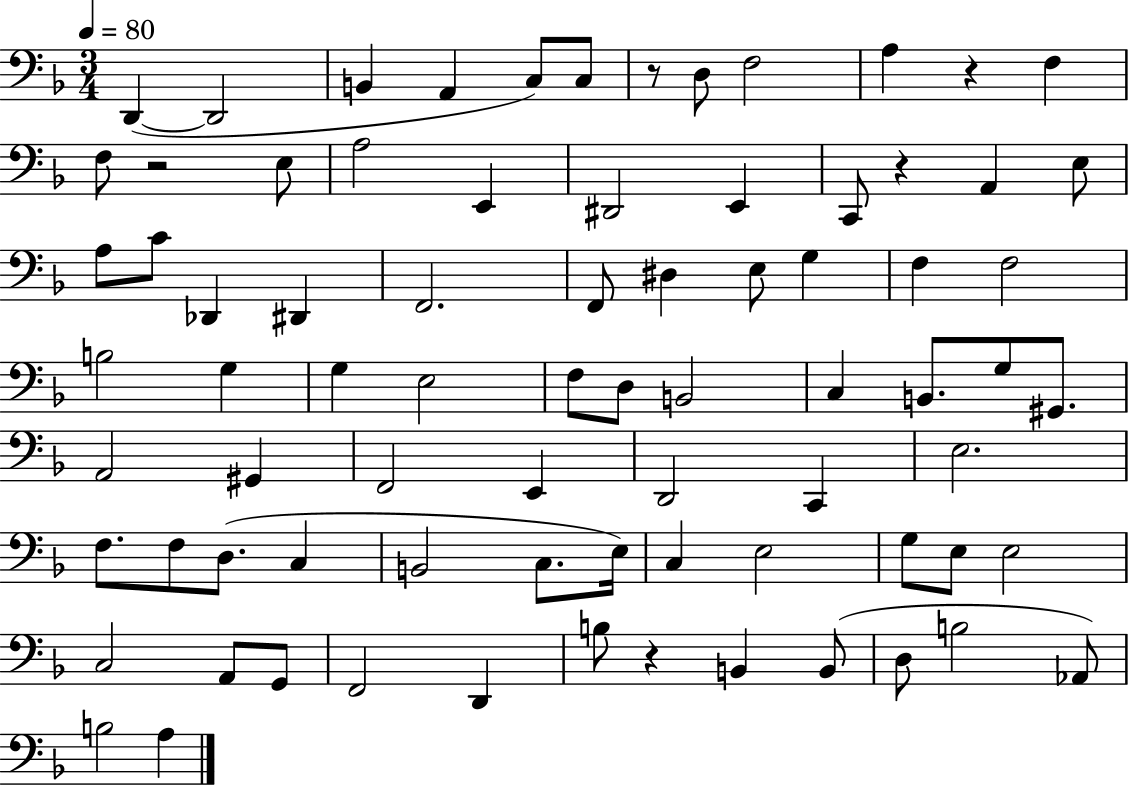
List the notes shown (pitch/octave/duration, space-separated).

D2/q D2/h B2/q A2/q C3/e C3/e R/e D3/e F3/h A3/q R/q F3/q F3/e R/h E3/e A3/h E2/q D#2/h E2/q C2/e R/q A2/q E3/e A3/e C4/e Db2/q D#2/q F2/h. F2/e D#3/q E3/e G3/q F3/q F3/h B3/h G3/q G3/q E3/h F3/e D3/e B2/h C3/q B2/e. G3/e G#2/e. A2/h G#2/q F2/h E2/q D2/h C2/q E3/h. F3/e. F3/e D3/e. C3/q B2/h C3/e. E3/s C3/q E3/h G3/e E3/e E3/h C3/h A2/e G2/e F2/h D2/q B3/e R/q B2/q B2/e D3/e B3/h Ab2/e B3/h A3/q